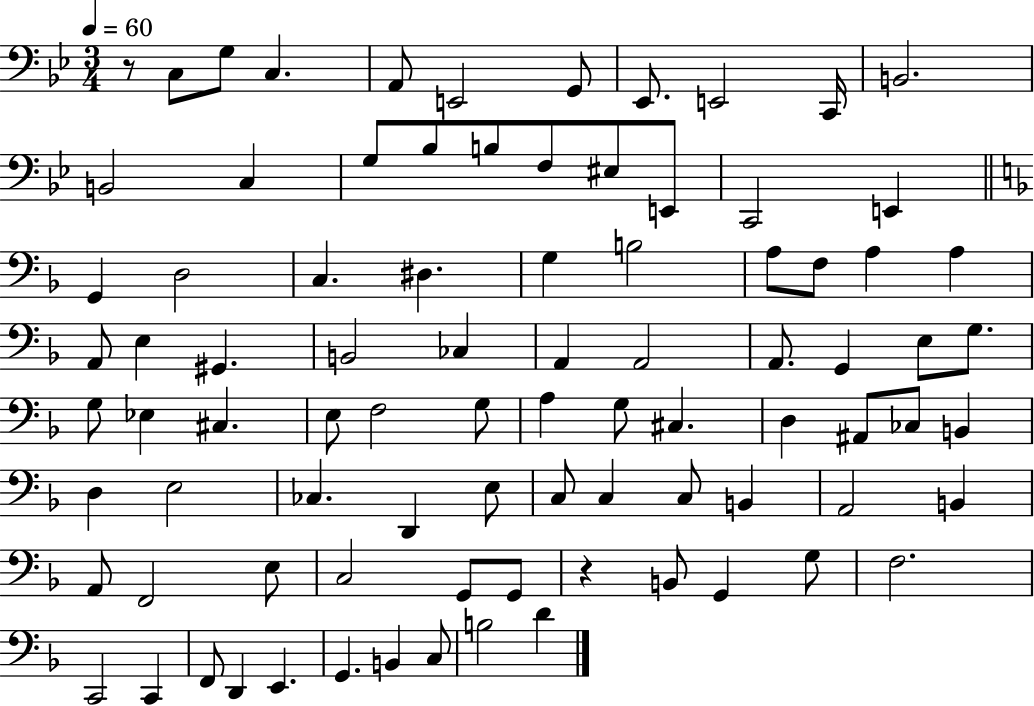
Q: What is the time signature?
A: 3/4